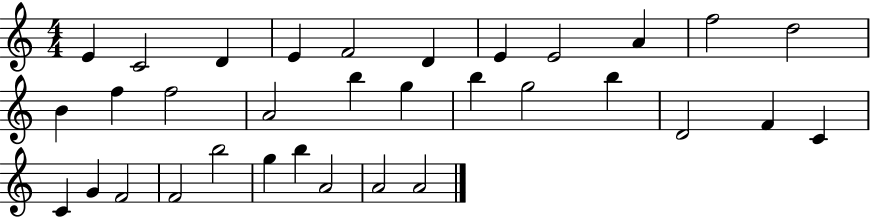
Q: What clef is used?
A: treble